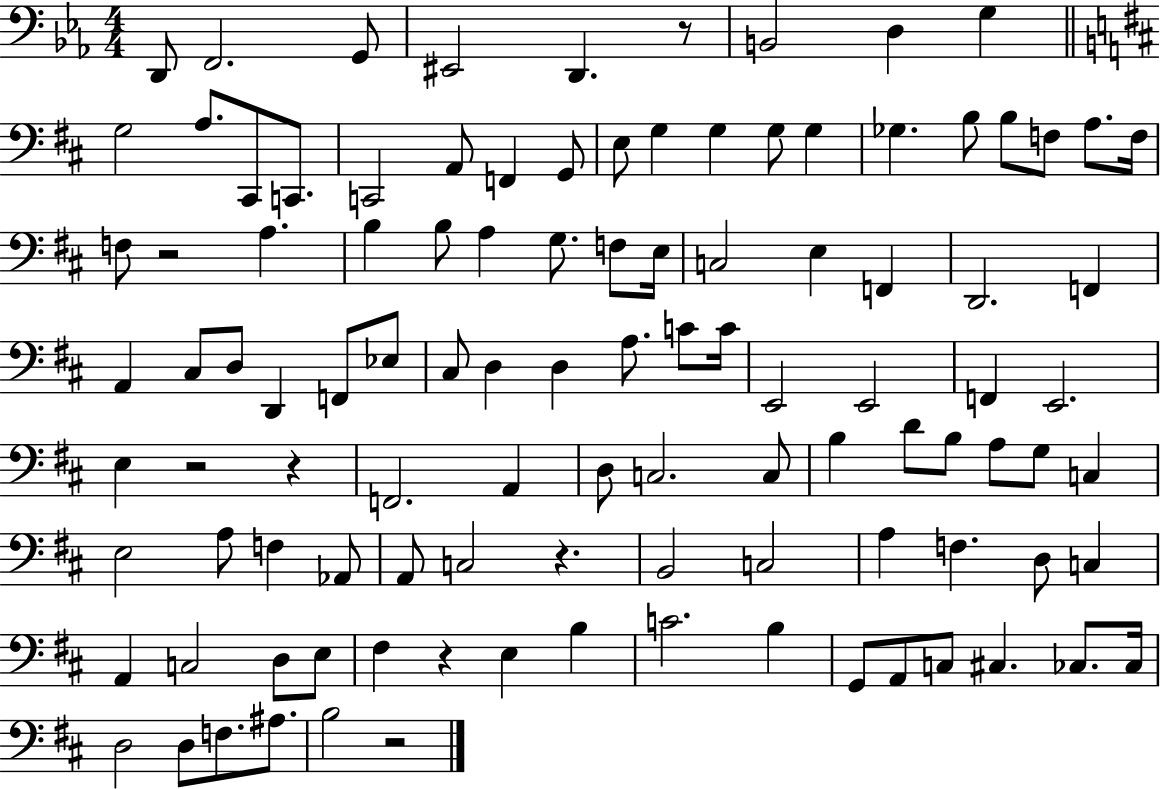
D2/e F2/h. G2/e E#2/h D2/q. R/e B2/h D3/q G3/q G3/h A3/e. C#2/e C2/e. C2/h A2/e F2/q G2/e E3/e G3/q G3/q G3/e G3/q Gb3/q. B3/e B3/e F3/e A3/e. F3/s F3/e R/h A3/q. B3/q B3/e A3/q G3/e. F3/e E3/s C3/h E3/q F2/q D2/h. F2/q A2/q C#3/e D3/e D2/q F2/e Eb3/e C#3/e D3/q D3/q A3/e. C4/e C4/s E2/h E2/h F2/q E2/h. E3/q R/h R/q F2/h. A2/q D3/e C3/h. C3/e B3/q D4/e B3/e A3/e G3/e C3/q E3/h A3/e F3/q Ab2/e A2/e C3/h R/q. B2/h C3/h A3/q F3/q. D3/e C3/q A2/q C3/h D3/e E3/e F#3/q R/q E3/q B3/q C4/h. B3/q G2/e A2/e C3/e C#3/q. Cb3/e. Cb3/s D3/h D3/e F3/e. A#3/e. B3/h R/h